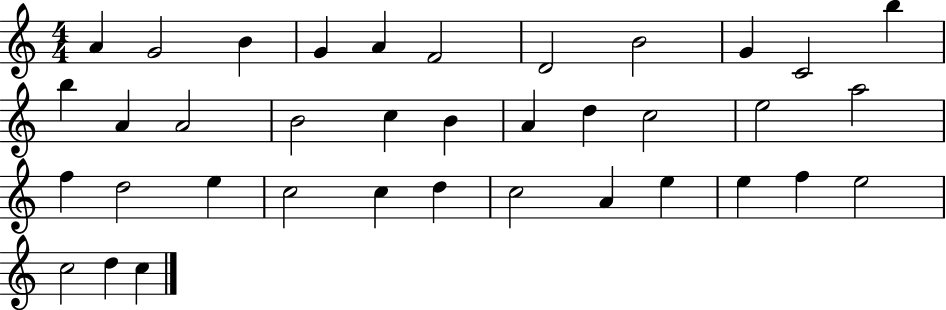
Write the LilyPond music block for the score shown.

{
  \clef treble
  \numericTimeSignature
  \time 4/4
  \key c \major
  a'4 g'2 b'4 | g'4 a'4 f'2 | d'2 b'2 | g'4 c'2 b''4 | \break b''4 a'4 a'2 | b'2 c''4 b'4 | a'4 d''4 c''2 | e''2 a''2 | \break f''4 d''2 e''4 | c''2 c''4 d''4 | c''2 a'4 e''4 | e''4 f''4 e''2 | \break c''2 d''4 c''4 | \bar "|."
}